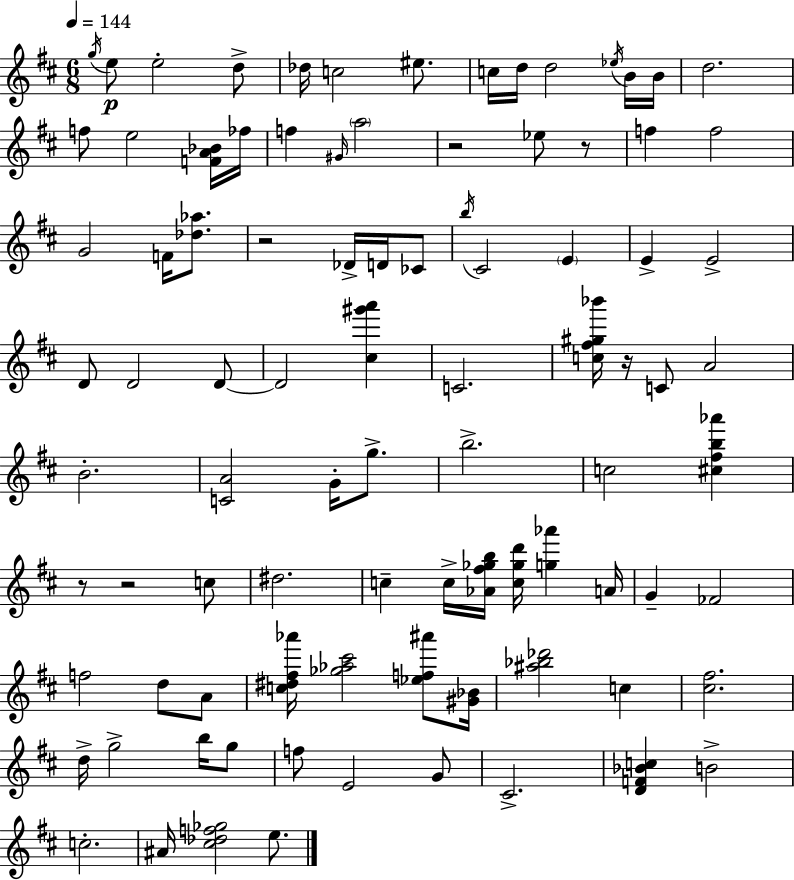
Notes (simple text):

{G5/s} E5/e E5/h D5/e Db5/s C5/h E#5/e. C5/s D5/s D5/h {Eb5/s} B4/s B4/s D5/h. F5/e E5/h [F4,A4,Bb4]/s Fb5/s F5/q {G#4/s} A5/h R/h Eb5/e R/e F5/q F5/h G4/h F4/s [Db5,Ab5]/e. R/h Db4/s D4/s Cb4/e {B5/s} C#4/h E4/q E4/q E4/h D4/e D4/h D4/e D4/h [C#5,G#6,A6]/q C4/h. [C5,F#5,G#5,Bb6]/s R/s C4/e A4/h B4/h. [C4,A4]/h G4/s G5/e. B5/h. C5/h [C#5,F#5,B5,Ab6]/q R/e R/h C5/e D#5/h. C5/q C5/s [Ab4,F#5,Gb5,B5]/s [C5,Gb5,D6]/s [G5,Ab6]/q A4/s G4/q Fb4/h F5/h D5/e A4/e [C5,D#5,F#5,Ab6]/s [Gb5,Ab5,C#6]/h [Eb5,F5,A#6]/e [G#4,Bb4]/s [A#5,Bb5,Db6]/h C5/q [C#5,F#5]/h. D5/s G5/h B5/s G5/e F5/e E4/h G4/e C#4/h. [D4,F4,Bb4,C5]/q B4/h C5/h. A#4/s [C#5,Db5,F5,Gb5]/h E5/e.